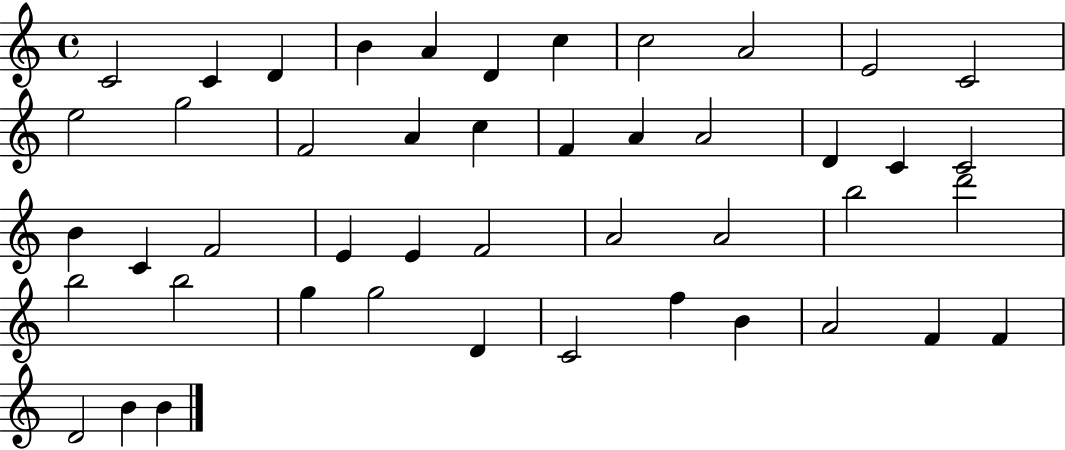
{
  \clef treble
  \time 4/4
  \defaultTimeSignature
  \key c \major
  c'2 c'4 d'4 | b'4 a'4 d'4 c''4 | c''2 a'2 | e'2 c'2 | \break e''2 g''2 | f'2 a'4 c''4 | f'4 a'4 a'2 | d'4 c'4 c'2 | \break b'4 c'4 f'2 | e'4 e'4 f'2 | a'2 a'2 | b''2 d'''2 | \break b''2 b''2 | g''4 g''2 d'4 | c'2 f''4 b'4 | a'2 f'4 f'4 | \break d'2 b'4 b'4 | \bar "|."
}